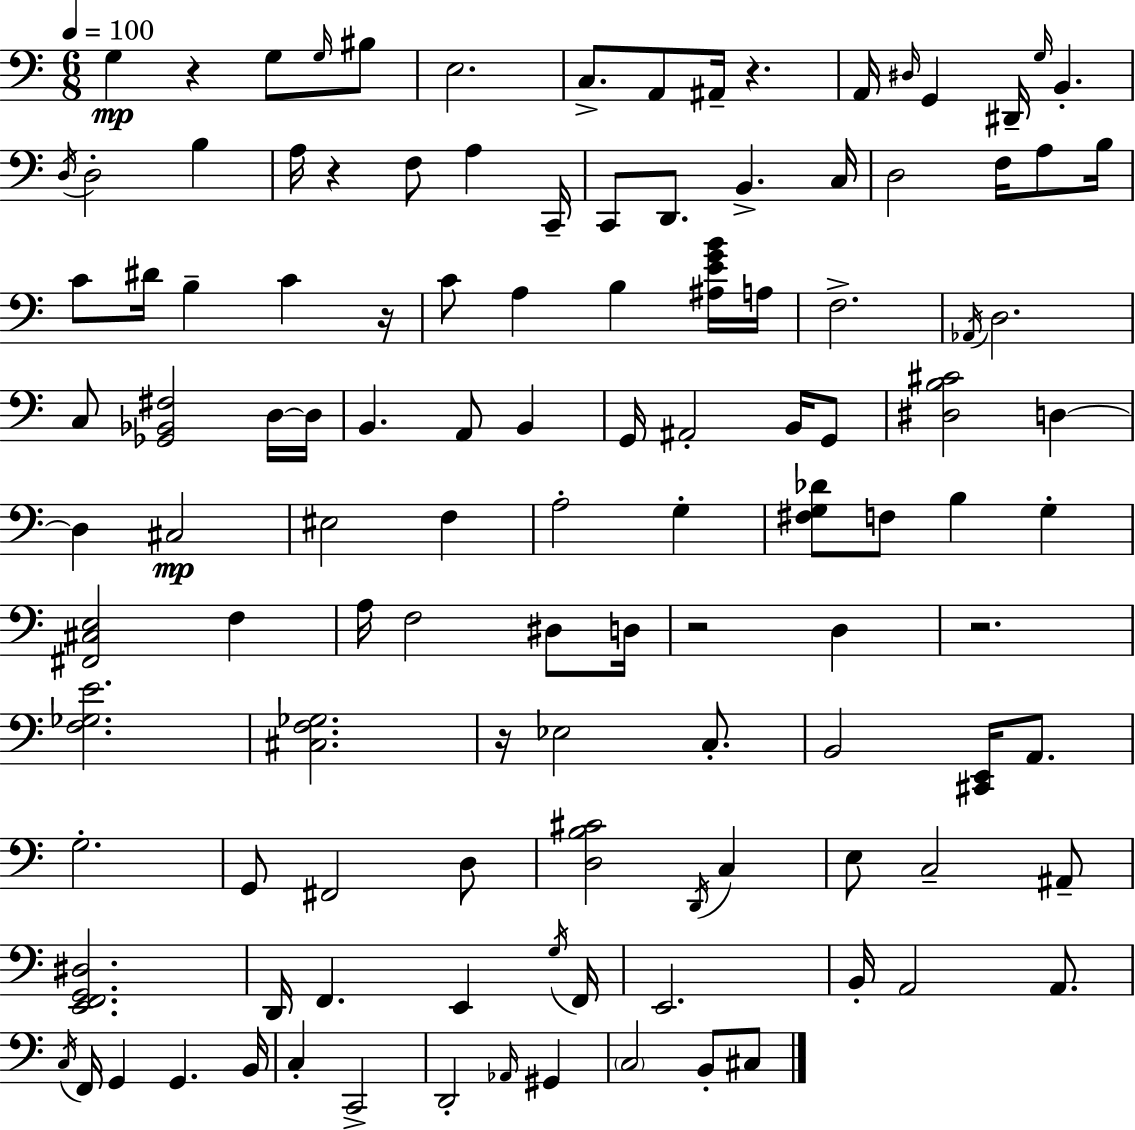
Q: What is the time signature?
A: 6/8